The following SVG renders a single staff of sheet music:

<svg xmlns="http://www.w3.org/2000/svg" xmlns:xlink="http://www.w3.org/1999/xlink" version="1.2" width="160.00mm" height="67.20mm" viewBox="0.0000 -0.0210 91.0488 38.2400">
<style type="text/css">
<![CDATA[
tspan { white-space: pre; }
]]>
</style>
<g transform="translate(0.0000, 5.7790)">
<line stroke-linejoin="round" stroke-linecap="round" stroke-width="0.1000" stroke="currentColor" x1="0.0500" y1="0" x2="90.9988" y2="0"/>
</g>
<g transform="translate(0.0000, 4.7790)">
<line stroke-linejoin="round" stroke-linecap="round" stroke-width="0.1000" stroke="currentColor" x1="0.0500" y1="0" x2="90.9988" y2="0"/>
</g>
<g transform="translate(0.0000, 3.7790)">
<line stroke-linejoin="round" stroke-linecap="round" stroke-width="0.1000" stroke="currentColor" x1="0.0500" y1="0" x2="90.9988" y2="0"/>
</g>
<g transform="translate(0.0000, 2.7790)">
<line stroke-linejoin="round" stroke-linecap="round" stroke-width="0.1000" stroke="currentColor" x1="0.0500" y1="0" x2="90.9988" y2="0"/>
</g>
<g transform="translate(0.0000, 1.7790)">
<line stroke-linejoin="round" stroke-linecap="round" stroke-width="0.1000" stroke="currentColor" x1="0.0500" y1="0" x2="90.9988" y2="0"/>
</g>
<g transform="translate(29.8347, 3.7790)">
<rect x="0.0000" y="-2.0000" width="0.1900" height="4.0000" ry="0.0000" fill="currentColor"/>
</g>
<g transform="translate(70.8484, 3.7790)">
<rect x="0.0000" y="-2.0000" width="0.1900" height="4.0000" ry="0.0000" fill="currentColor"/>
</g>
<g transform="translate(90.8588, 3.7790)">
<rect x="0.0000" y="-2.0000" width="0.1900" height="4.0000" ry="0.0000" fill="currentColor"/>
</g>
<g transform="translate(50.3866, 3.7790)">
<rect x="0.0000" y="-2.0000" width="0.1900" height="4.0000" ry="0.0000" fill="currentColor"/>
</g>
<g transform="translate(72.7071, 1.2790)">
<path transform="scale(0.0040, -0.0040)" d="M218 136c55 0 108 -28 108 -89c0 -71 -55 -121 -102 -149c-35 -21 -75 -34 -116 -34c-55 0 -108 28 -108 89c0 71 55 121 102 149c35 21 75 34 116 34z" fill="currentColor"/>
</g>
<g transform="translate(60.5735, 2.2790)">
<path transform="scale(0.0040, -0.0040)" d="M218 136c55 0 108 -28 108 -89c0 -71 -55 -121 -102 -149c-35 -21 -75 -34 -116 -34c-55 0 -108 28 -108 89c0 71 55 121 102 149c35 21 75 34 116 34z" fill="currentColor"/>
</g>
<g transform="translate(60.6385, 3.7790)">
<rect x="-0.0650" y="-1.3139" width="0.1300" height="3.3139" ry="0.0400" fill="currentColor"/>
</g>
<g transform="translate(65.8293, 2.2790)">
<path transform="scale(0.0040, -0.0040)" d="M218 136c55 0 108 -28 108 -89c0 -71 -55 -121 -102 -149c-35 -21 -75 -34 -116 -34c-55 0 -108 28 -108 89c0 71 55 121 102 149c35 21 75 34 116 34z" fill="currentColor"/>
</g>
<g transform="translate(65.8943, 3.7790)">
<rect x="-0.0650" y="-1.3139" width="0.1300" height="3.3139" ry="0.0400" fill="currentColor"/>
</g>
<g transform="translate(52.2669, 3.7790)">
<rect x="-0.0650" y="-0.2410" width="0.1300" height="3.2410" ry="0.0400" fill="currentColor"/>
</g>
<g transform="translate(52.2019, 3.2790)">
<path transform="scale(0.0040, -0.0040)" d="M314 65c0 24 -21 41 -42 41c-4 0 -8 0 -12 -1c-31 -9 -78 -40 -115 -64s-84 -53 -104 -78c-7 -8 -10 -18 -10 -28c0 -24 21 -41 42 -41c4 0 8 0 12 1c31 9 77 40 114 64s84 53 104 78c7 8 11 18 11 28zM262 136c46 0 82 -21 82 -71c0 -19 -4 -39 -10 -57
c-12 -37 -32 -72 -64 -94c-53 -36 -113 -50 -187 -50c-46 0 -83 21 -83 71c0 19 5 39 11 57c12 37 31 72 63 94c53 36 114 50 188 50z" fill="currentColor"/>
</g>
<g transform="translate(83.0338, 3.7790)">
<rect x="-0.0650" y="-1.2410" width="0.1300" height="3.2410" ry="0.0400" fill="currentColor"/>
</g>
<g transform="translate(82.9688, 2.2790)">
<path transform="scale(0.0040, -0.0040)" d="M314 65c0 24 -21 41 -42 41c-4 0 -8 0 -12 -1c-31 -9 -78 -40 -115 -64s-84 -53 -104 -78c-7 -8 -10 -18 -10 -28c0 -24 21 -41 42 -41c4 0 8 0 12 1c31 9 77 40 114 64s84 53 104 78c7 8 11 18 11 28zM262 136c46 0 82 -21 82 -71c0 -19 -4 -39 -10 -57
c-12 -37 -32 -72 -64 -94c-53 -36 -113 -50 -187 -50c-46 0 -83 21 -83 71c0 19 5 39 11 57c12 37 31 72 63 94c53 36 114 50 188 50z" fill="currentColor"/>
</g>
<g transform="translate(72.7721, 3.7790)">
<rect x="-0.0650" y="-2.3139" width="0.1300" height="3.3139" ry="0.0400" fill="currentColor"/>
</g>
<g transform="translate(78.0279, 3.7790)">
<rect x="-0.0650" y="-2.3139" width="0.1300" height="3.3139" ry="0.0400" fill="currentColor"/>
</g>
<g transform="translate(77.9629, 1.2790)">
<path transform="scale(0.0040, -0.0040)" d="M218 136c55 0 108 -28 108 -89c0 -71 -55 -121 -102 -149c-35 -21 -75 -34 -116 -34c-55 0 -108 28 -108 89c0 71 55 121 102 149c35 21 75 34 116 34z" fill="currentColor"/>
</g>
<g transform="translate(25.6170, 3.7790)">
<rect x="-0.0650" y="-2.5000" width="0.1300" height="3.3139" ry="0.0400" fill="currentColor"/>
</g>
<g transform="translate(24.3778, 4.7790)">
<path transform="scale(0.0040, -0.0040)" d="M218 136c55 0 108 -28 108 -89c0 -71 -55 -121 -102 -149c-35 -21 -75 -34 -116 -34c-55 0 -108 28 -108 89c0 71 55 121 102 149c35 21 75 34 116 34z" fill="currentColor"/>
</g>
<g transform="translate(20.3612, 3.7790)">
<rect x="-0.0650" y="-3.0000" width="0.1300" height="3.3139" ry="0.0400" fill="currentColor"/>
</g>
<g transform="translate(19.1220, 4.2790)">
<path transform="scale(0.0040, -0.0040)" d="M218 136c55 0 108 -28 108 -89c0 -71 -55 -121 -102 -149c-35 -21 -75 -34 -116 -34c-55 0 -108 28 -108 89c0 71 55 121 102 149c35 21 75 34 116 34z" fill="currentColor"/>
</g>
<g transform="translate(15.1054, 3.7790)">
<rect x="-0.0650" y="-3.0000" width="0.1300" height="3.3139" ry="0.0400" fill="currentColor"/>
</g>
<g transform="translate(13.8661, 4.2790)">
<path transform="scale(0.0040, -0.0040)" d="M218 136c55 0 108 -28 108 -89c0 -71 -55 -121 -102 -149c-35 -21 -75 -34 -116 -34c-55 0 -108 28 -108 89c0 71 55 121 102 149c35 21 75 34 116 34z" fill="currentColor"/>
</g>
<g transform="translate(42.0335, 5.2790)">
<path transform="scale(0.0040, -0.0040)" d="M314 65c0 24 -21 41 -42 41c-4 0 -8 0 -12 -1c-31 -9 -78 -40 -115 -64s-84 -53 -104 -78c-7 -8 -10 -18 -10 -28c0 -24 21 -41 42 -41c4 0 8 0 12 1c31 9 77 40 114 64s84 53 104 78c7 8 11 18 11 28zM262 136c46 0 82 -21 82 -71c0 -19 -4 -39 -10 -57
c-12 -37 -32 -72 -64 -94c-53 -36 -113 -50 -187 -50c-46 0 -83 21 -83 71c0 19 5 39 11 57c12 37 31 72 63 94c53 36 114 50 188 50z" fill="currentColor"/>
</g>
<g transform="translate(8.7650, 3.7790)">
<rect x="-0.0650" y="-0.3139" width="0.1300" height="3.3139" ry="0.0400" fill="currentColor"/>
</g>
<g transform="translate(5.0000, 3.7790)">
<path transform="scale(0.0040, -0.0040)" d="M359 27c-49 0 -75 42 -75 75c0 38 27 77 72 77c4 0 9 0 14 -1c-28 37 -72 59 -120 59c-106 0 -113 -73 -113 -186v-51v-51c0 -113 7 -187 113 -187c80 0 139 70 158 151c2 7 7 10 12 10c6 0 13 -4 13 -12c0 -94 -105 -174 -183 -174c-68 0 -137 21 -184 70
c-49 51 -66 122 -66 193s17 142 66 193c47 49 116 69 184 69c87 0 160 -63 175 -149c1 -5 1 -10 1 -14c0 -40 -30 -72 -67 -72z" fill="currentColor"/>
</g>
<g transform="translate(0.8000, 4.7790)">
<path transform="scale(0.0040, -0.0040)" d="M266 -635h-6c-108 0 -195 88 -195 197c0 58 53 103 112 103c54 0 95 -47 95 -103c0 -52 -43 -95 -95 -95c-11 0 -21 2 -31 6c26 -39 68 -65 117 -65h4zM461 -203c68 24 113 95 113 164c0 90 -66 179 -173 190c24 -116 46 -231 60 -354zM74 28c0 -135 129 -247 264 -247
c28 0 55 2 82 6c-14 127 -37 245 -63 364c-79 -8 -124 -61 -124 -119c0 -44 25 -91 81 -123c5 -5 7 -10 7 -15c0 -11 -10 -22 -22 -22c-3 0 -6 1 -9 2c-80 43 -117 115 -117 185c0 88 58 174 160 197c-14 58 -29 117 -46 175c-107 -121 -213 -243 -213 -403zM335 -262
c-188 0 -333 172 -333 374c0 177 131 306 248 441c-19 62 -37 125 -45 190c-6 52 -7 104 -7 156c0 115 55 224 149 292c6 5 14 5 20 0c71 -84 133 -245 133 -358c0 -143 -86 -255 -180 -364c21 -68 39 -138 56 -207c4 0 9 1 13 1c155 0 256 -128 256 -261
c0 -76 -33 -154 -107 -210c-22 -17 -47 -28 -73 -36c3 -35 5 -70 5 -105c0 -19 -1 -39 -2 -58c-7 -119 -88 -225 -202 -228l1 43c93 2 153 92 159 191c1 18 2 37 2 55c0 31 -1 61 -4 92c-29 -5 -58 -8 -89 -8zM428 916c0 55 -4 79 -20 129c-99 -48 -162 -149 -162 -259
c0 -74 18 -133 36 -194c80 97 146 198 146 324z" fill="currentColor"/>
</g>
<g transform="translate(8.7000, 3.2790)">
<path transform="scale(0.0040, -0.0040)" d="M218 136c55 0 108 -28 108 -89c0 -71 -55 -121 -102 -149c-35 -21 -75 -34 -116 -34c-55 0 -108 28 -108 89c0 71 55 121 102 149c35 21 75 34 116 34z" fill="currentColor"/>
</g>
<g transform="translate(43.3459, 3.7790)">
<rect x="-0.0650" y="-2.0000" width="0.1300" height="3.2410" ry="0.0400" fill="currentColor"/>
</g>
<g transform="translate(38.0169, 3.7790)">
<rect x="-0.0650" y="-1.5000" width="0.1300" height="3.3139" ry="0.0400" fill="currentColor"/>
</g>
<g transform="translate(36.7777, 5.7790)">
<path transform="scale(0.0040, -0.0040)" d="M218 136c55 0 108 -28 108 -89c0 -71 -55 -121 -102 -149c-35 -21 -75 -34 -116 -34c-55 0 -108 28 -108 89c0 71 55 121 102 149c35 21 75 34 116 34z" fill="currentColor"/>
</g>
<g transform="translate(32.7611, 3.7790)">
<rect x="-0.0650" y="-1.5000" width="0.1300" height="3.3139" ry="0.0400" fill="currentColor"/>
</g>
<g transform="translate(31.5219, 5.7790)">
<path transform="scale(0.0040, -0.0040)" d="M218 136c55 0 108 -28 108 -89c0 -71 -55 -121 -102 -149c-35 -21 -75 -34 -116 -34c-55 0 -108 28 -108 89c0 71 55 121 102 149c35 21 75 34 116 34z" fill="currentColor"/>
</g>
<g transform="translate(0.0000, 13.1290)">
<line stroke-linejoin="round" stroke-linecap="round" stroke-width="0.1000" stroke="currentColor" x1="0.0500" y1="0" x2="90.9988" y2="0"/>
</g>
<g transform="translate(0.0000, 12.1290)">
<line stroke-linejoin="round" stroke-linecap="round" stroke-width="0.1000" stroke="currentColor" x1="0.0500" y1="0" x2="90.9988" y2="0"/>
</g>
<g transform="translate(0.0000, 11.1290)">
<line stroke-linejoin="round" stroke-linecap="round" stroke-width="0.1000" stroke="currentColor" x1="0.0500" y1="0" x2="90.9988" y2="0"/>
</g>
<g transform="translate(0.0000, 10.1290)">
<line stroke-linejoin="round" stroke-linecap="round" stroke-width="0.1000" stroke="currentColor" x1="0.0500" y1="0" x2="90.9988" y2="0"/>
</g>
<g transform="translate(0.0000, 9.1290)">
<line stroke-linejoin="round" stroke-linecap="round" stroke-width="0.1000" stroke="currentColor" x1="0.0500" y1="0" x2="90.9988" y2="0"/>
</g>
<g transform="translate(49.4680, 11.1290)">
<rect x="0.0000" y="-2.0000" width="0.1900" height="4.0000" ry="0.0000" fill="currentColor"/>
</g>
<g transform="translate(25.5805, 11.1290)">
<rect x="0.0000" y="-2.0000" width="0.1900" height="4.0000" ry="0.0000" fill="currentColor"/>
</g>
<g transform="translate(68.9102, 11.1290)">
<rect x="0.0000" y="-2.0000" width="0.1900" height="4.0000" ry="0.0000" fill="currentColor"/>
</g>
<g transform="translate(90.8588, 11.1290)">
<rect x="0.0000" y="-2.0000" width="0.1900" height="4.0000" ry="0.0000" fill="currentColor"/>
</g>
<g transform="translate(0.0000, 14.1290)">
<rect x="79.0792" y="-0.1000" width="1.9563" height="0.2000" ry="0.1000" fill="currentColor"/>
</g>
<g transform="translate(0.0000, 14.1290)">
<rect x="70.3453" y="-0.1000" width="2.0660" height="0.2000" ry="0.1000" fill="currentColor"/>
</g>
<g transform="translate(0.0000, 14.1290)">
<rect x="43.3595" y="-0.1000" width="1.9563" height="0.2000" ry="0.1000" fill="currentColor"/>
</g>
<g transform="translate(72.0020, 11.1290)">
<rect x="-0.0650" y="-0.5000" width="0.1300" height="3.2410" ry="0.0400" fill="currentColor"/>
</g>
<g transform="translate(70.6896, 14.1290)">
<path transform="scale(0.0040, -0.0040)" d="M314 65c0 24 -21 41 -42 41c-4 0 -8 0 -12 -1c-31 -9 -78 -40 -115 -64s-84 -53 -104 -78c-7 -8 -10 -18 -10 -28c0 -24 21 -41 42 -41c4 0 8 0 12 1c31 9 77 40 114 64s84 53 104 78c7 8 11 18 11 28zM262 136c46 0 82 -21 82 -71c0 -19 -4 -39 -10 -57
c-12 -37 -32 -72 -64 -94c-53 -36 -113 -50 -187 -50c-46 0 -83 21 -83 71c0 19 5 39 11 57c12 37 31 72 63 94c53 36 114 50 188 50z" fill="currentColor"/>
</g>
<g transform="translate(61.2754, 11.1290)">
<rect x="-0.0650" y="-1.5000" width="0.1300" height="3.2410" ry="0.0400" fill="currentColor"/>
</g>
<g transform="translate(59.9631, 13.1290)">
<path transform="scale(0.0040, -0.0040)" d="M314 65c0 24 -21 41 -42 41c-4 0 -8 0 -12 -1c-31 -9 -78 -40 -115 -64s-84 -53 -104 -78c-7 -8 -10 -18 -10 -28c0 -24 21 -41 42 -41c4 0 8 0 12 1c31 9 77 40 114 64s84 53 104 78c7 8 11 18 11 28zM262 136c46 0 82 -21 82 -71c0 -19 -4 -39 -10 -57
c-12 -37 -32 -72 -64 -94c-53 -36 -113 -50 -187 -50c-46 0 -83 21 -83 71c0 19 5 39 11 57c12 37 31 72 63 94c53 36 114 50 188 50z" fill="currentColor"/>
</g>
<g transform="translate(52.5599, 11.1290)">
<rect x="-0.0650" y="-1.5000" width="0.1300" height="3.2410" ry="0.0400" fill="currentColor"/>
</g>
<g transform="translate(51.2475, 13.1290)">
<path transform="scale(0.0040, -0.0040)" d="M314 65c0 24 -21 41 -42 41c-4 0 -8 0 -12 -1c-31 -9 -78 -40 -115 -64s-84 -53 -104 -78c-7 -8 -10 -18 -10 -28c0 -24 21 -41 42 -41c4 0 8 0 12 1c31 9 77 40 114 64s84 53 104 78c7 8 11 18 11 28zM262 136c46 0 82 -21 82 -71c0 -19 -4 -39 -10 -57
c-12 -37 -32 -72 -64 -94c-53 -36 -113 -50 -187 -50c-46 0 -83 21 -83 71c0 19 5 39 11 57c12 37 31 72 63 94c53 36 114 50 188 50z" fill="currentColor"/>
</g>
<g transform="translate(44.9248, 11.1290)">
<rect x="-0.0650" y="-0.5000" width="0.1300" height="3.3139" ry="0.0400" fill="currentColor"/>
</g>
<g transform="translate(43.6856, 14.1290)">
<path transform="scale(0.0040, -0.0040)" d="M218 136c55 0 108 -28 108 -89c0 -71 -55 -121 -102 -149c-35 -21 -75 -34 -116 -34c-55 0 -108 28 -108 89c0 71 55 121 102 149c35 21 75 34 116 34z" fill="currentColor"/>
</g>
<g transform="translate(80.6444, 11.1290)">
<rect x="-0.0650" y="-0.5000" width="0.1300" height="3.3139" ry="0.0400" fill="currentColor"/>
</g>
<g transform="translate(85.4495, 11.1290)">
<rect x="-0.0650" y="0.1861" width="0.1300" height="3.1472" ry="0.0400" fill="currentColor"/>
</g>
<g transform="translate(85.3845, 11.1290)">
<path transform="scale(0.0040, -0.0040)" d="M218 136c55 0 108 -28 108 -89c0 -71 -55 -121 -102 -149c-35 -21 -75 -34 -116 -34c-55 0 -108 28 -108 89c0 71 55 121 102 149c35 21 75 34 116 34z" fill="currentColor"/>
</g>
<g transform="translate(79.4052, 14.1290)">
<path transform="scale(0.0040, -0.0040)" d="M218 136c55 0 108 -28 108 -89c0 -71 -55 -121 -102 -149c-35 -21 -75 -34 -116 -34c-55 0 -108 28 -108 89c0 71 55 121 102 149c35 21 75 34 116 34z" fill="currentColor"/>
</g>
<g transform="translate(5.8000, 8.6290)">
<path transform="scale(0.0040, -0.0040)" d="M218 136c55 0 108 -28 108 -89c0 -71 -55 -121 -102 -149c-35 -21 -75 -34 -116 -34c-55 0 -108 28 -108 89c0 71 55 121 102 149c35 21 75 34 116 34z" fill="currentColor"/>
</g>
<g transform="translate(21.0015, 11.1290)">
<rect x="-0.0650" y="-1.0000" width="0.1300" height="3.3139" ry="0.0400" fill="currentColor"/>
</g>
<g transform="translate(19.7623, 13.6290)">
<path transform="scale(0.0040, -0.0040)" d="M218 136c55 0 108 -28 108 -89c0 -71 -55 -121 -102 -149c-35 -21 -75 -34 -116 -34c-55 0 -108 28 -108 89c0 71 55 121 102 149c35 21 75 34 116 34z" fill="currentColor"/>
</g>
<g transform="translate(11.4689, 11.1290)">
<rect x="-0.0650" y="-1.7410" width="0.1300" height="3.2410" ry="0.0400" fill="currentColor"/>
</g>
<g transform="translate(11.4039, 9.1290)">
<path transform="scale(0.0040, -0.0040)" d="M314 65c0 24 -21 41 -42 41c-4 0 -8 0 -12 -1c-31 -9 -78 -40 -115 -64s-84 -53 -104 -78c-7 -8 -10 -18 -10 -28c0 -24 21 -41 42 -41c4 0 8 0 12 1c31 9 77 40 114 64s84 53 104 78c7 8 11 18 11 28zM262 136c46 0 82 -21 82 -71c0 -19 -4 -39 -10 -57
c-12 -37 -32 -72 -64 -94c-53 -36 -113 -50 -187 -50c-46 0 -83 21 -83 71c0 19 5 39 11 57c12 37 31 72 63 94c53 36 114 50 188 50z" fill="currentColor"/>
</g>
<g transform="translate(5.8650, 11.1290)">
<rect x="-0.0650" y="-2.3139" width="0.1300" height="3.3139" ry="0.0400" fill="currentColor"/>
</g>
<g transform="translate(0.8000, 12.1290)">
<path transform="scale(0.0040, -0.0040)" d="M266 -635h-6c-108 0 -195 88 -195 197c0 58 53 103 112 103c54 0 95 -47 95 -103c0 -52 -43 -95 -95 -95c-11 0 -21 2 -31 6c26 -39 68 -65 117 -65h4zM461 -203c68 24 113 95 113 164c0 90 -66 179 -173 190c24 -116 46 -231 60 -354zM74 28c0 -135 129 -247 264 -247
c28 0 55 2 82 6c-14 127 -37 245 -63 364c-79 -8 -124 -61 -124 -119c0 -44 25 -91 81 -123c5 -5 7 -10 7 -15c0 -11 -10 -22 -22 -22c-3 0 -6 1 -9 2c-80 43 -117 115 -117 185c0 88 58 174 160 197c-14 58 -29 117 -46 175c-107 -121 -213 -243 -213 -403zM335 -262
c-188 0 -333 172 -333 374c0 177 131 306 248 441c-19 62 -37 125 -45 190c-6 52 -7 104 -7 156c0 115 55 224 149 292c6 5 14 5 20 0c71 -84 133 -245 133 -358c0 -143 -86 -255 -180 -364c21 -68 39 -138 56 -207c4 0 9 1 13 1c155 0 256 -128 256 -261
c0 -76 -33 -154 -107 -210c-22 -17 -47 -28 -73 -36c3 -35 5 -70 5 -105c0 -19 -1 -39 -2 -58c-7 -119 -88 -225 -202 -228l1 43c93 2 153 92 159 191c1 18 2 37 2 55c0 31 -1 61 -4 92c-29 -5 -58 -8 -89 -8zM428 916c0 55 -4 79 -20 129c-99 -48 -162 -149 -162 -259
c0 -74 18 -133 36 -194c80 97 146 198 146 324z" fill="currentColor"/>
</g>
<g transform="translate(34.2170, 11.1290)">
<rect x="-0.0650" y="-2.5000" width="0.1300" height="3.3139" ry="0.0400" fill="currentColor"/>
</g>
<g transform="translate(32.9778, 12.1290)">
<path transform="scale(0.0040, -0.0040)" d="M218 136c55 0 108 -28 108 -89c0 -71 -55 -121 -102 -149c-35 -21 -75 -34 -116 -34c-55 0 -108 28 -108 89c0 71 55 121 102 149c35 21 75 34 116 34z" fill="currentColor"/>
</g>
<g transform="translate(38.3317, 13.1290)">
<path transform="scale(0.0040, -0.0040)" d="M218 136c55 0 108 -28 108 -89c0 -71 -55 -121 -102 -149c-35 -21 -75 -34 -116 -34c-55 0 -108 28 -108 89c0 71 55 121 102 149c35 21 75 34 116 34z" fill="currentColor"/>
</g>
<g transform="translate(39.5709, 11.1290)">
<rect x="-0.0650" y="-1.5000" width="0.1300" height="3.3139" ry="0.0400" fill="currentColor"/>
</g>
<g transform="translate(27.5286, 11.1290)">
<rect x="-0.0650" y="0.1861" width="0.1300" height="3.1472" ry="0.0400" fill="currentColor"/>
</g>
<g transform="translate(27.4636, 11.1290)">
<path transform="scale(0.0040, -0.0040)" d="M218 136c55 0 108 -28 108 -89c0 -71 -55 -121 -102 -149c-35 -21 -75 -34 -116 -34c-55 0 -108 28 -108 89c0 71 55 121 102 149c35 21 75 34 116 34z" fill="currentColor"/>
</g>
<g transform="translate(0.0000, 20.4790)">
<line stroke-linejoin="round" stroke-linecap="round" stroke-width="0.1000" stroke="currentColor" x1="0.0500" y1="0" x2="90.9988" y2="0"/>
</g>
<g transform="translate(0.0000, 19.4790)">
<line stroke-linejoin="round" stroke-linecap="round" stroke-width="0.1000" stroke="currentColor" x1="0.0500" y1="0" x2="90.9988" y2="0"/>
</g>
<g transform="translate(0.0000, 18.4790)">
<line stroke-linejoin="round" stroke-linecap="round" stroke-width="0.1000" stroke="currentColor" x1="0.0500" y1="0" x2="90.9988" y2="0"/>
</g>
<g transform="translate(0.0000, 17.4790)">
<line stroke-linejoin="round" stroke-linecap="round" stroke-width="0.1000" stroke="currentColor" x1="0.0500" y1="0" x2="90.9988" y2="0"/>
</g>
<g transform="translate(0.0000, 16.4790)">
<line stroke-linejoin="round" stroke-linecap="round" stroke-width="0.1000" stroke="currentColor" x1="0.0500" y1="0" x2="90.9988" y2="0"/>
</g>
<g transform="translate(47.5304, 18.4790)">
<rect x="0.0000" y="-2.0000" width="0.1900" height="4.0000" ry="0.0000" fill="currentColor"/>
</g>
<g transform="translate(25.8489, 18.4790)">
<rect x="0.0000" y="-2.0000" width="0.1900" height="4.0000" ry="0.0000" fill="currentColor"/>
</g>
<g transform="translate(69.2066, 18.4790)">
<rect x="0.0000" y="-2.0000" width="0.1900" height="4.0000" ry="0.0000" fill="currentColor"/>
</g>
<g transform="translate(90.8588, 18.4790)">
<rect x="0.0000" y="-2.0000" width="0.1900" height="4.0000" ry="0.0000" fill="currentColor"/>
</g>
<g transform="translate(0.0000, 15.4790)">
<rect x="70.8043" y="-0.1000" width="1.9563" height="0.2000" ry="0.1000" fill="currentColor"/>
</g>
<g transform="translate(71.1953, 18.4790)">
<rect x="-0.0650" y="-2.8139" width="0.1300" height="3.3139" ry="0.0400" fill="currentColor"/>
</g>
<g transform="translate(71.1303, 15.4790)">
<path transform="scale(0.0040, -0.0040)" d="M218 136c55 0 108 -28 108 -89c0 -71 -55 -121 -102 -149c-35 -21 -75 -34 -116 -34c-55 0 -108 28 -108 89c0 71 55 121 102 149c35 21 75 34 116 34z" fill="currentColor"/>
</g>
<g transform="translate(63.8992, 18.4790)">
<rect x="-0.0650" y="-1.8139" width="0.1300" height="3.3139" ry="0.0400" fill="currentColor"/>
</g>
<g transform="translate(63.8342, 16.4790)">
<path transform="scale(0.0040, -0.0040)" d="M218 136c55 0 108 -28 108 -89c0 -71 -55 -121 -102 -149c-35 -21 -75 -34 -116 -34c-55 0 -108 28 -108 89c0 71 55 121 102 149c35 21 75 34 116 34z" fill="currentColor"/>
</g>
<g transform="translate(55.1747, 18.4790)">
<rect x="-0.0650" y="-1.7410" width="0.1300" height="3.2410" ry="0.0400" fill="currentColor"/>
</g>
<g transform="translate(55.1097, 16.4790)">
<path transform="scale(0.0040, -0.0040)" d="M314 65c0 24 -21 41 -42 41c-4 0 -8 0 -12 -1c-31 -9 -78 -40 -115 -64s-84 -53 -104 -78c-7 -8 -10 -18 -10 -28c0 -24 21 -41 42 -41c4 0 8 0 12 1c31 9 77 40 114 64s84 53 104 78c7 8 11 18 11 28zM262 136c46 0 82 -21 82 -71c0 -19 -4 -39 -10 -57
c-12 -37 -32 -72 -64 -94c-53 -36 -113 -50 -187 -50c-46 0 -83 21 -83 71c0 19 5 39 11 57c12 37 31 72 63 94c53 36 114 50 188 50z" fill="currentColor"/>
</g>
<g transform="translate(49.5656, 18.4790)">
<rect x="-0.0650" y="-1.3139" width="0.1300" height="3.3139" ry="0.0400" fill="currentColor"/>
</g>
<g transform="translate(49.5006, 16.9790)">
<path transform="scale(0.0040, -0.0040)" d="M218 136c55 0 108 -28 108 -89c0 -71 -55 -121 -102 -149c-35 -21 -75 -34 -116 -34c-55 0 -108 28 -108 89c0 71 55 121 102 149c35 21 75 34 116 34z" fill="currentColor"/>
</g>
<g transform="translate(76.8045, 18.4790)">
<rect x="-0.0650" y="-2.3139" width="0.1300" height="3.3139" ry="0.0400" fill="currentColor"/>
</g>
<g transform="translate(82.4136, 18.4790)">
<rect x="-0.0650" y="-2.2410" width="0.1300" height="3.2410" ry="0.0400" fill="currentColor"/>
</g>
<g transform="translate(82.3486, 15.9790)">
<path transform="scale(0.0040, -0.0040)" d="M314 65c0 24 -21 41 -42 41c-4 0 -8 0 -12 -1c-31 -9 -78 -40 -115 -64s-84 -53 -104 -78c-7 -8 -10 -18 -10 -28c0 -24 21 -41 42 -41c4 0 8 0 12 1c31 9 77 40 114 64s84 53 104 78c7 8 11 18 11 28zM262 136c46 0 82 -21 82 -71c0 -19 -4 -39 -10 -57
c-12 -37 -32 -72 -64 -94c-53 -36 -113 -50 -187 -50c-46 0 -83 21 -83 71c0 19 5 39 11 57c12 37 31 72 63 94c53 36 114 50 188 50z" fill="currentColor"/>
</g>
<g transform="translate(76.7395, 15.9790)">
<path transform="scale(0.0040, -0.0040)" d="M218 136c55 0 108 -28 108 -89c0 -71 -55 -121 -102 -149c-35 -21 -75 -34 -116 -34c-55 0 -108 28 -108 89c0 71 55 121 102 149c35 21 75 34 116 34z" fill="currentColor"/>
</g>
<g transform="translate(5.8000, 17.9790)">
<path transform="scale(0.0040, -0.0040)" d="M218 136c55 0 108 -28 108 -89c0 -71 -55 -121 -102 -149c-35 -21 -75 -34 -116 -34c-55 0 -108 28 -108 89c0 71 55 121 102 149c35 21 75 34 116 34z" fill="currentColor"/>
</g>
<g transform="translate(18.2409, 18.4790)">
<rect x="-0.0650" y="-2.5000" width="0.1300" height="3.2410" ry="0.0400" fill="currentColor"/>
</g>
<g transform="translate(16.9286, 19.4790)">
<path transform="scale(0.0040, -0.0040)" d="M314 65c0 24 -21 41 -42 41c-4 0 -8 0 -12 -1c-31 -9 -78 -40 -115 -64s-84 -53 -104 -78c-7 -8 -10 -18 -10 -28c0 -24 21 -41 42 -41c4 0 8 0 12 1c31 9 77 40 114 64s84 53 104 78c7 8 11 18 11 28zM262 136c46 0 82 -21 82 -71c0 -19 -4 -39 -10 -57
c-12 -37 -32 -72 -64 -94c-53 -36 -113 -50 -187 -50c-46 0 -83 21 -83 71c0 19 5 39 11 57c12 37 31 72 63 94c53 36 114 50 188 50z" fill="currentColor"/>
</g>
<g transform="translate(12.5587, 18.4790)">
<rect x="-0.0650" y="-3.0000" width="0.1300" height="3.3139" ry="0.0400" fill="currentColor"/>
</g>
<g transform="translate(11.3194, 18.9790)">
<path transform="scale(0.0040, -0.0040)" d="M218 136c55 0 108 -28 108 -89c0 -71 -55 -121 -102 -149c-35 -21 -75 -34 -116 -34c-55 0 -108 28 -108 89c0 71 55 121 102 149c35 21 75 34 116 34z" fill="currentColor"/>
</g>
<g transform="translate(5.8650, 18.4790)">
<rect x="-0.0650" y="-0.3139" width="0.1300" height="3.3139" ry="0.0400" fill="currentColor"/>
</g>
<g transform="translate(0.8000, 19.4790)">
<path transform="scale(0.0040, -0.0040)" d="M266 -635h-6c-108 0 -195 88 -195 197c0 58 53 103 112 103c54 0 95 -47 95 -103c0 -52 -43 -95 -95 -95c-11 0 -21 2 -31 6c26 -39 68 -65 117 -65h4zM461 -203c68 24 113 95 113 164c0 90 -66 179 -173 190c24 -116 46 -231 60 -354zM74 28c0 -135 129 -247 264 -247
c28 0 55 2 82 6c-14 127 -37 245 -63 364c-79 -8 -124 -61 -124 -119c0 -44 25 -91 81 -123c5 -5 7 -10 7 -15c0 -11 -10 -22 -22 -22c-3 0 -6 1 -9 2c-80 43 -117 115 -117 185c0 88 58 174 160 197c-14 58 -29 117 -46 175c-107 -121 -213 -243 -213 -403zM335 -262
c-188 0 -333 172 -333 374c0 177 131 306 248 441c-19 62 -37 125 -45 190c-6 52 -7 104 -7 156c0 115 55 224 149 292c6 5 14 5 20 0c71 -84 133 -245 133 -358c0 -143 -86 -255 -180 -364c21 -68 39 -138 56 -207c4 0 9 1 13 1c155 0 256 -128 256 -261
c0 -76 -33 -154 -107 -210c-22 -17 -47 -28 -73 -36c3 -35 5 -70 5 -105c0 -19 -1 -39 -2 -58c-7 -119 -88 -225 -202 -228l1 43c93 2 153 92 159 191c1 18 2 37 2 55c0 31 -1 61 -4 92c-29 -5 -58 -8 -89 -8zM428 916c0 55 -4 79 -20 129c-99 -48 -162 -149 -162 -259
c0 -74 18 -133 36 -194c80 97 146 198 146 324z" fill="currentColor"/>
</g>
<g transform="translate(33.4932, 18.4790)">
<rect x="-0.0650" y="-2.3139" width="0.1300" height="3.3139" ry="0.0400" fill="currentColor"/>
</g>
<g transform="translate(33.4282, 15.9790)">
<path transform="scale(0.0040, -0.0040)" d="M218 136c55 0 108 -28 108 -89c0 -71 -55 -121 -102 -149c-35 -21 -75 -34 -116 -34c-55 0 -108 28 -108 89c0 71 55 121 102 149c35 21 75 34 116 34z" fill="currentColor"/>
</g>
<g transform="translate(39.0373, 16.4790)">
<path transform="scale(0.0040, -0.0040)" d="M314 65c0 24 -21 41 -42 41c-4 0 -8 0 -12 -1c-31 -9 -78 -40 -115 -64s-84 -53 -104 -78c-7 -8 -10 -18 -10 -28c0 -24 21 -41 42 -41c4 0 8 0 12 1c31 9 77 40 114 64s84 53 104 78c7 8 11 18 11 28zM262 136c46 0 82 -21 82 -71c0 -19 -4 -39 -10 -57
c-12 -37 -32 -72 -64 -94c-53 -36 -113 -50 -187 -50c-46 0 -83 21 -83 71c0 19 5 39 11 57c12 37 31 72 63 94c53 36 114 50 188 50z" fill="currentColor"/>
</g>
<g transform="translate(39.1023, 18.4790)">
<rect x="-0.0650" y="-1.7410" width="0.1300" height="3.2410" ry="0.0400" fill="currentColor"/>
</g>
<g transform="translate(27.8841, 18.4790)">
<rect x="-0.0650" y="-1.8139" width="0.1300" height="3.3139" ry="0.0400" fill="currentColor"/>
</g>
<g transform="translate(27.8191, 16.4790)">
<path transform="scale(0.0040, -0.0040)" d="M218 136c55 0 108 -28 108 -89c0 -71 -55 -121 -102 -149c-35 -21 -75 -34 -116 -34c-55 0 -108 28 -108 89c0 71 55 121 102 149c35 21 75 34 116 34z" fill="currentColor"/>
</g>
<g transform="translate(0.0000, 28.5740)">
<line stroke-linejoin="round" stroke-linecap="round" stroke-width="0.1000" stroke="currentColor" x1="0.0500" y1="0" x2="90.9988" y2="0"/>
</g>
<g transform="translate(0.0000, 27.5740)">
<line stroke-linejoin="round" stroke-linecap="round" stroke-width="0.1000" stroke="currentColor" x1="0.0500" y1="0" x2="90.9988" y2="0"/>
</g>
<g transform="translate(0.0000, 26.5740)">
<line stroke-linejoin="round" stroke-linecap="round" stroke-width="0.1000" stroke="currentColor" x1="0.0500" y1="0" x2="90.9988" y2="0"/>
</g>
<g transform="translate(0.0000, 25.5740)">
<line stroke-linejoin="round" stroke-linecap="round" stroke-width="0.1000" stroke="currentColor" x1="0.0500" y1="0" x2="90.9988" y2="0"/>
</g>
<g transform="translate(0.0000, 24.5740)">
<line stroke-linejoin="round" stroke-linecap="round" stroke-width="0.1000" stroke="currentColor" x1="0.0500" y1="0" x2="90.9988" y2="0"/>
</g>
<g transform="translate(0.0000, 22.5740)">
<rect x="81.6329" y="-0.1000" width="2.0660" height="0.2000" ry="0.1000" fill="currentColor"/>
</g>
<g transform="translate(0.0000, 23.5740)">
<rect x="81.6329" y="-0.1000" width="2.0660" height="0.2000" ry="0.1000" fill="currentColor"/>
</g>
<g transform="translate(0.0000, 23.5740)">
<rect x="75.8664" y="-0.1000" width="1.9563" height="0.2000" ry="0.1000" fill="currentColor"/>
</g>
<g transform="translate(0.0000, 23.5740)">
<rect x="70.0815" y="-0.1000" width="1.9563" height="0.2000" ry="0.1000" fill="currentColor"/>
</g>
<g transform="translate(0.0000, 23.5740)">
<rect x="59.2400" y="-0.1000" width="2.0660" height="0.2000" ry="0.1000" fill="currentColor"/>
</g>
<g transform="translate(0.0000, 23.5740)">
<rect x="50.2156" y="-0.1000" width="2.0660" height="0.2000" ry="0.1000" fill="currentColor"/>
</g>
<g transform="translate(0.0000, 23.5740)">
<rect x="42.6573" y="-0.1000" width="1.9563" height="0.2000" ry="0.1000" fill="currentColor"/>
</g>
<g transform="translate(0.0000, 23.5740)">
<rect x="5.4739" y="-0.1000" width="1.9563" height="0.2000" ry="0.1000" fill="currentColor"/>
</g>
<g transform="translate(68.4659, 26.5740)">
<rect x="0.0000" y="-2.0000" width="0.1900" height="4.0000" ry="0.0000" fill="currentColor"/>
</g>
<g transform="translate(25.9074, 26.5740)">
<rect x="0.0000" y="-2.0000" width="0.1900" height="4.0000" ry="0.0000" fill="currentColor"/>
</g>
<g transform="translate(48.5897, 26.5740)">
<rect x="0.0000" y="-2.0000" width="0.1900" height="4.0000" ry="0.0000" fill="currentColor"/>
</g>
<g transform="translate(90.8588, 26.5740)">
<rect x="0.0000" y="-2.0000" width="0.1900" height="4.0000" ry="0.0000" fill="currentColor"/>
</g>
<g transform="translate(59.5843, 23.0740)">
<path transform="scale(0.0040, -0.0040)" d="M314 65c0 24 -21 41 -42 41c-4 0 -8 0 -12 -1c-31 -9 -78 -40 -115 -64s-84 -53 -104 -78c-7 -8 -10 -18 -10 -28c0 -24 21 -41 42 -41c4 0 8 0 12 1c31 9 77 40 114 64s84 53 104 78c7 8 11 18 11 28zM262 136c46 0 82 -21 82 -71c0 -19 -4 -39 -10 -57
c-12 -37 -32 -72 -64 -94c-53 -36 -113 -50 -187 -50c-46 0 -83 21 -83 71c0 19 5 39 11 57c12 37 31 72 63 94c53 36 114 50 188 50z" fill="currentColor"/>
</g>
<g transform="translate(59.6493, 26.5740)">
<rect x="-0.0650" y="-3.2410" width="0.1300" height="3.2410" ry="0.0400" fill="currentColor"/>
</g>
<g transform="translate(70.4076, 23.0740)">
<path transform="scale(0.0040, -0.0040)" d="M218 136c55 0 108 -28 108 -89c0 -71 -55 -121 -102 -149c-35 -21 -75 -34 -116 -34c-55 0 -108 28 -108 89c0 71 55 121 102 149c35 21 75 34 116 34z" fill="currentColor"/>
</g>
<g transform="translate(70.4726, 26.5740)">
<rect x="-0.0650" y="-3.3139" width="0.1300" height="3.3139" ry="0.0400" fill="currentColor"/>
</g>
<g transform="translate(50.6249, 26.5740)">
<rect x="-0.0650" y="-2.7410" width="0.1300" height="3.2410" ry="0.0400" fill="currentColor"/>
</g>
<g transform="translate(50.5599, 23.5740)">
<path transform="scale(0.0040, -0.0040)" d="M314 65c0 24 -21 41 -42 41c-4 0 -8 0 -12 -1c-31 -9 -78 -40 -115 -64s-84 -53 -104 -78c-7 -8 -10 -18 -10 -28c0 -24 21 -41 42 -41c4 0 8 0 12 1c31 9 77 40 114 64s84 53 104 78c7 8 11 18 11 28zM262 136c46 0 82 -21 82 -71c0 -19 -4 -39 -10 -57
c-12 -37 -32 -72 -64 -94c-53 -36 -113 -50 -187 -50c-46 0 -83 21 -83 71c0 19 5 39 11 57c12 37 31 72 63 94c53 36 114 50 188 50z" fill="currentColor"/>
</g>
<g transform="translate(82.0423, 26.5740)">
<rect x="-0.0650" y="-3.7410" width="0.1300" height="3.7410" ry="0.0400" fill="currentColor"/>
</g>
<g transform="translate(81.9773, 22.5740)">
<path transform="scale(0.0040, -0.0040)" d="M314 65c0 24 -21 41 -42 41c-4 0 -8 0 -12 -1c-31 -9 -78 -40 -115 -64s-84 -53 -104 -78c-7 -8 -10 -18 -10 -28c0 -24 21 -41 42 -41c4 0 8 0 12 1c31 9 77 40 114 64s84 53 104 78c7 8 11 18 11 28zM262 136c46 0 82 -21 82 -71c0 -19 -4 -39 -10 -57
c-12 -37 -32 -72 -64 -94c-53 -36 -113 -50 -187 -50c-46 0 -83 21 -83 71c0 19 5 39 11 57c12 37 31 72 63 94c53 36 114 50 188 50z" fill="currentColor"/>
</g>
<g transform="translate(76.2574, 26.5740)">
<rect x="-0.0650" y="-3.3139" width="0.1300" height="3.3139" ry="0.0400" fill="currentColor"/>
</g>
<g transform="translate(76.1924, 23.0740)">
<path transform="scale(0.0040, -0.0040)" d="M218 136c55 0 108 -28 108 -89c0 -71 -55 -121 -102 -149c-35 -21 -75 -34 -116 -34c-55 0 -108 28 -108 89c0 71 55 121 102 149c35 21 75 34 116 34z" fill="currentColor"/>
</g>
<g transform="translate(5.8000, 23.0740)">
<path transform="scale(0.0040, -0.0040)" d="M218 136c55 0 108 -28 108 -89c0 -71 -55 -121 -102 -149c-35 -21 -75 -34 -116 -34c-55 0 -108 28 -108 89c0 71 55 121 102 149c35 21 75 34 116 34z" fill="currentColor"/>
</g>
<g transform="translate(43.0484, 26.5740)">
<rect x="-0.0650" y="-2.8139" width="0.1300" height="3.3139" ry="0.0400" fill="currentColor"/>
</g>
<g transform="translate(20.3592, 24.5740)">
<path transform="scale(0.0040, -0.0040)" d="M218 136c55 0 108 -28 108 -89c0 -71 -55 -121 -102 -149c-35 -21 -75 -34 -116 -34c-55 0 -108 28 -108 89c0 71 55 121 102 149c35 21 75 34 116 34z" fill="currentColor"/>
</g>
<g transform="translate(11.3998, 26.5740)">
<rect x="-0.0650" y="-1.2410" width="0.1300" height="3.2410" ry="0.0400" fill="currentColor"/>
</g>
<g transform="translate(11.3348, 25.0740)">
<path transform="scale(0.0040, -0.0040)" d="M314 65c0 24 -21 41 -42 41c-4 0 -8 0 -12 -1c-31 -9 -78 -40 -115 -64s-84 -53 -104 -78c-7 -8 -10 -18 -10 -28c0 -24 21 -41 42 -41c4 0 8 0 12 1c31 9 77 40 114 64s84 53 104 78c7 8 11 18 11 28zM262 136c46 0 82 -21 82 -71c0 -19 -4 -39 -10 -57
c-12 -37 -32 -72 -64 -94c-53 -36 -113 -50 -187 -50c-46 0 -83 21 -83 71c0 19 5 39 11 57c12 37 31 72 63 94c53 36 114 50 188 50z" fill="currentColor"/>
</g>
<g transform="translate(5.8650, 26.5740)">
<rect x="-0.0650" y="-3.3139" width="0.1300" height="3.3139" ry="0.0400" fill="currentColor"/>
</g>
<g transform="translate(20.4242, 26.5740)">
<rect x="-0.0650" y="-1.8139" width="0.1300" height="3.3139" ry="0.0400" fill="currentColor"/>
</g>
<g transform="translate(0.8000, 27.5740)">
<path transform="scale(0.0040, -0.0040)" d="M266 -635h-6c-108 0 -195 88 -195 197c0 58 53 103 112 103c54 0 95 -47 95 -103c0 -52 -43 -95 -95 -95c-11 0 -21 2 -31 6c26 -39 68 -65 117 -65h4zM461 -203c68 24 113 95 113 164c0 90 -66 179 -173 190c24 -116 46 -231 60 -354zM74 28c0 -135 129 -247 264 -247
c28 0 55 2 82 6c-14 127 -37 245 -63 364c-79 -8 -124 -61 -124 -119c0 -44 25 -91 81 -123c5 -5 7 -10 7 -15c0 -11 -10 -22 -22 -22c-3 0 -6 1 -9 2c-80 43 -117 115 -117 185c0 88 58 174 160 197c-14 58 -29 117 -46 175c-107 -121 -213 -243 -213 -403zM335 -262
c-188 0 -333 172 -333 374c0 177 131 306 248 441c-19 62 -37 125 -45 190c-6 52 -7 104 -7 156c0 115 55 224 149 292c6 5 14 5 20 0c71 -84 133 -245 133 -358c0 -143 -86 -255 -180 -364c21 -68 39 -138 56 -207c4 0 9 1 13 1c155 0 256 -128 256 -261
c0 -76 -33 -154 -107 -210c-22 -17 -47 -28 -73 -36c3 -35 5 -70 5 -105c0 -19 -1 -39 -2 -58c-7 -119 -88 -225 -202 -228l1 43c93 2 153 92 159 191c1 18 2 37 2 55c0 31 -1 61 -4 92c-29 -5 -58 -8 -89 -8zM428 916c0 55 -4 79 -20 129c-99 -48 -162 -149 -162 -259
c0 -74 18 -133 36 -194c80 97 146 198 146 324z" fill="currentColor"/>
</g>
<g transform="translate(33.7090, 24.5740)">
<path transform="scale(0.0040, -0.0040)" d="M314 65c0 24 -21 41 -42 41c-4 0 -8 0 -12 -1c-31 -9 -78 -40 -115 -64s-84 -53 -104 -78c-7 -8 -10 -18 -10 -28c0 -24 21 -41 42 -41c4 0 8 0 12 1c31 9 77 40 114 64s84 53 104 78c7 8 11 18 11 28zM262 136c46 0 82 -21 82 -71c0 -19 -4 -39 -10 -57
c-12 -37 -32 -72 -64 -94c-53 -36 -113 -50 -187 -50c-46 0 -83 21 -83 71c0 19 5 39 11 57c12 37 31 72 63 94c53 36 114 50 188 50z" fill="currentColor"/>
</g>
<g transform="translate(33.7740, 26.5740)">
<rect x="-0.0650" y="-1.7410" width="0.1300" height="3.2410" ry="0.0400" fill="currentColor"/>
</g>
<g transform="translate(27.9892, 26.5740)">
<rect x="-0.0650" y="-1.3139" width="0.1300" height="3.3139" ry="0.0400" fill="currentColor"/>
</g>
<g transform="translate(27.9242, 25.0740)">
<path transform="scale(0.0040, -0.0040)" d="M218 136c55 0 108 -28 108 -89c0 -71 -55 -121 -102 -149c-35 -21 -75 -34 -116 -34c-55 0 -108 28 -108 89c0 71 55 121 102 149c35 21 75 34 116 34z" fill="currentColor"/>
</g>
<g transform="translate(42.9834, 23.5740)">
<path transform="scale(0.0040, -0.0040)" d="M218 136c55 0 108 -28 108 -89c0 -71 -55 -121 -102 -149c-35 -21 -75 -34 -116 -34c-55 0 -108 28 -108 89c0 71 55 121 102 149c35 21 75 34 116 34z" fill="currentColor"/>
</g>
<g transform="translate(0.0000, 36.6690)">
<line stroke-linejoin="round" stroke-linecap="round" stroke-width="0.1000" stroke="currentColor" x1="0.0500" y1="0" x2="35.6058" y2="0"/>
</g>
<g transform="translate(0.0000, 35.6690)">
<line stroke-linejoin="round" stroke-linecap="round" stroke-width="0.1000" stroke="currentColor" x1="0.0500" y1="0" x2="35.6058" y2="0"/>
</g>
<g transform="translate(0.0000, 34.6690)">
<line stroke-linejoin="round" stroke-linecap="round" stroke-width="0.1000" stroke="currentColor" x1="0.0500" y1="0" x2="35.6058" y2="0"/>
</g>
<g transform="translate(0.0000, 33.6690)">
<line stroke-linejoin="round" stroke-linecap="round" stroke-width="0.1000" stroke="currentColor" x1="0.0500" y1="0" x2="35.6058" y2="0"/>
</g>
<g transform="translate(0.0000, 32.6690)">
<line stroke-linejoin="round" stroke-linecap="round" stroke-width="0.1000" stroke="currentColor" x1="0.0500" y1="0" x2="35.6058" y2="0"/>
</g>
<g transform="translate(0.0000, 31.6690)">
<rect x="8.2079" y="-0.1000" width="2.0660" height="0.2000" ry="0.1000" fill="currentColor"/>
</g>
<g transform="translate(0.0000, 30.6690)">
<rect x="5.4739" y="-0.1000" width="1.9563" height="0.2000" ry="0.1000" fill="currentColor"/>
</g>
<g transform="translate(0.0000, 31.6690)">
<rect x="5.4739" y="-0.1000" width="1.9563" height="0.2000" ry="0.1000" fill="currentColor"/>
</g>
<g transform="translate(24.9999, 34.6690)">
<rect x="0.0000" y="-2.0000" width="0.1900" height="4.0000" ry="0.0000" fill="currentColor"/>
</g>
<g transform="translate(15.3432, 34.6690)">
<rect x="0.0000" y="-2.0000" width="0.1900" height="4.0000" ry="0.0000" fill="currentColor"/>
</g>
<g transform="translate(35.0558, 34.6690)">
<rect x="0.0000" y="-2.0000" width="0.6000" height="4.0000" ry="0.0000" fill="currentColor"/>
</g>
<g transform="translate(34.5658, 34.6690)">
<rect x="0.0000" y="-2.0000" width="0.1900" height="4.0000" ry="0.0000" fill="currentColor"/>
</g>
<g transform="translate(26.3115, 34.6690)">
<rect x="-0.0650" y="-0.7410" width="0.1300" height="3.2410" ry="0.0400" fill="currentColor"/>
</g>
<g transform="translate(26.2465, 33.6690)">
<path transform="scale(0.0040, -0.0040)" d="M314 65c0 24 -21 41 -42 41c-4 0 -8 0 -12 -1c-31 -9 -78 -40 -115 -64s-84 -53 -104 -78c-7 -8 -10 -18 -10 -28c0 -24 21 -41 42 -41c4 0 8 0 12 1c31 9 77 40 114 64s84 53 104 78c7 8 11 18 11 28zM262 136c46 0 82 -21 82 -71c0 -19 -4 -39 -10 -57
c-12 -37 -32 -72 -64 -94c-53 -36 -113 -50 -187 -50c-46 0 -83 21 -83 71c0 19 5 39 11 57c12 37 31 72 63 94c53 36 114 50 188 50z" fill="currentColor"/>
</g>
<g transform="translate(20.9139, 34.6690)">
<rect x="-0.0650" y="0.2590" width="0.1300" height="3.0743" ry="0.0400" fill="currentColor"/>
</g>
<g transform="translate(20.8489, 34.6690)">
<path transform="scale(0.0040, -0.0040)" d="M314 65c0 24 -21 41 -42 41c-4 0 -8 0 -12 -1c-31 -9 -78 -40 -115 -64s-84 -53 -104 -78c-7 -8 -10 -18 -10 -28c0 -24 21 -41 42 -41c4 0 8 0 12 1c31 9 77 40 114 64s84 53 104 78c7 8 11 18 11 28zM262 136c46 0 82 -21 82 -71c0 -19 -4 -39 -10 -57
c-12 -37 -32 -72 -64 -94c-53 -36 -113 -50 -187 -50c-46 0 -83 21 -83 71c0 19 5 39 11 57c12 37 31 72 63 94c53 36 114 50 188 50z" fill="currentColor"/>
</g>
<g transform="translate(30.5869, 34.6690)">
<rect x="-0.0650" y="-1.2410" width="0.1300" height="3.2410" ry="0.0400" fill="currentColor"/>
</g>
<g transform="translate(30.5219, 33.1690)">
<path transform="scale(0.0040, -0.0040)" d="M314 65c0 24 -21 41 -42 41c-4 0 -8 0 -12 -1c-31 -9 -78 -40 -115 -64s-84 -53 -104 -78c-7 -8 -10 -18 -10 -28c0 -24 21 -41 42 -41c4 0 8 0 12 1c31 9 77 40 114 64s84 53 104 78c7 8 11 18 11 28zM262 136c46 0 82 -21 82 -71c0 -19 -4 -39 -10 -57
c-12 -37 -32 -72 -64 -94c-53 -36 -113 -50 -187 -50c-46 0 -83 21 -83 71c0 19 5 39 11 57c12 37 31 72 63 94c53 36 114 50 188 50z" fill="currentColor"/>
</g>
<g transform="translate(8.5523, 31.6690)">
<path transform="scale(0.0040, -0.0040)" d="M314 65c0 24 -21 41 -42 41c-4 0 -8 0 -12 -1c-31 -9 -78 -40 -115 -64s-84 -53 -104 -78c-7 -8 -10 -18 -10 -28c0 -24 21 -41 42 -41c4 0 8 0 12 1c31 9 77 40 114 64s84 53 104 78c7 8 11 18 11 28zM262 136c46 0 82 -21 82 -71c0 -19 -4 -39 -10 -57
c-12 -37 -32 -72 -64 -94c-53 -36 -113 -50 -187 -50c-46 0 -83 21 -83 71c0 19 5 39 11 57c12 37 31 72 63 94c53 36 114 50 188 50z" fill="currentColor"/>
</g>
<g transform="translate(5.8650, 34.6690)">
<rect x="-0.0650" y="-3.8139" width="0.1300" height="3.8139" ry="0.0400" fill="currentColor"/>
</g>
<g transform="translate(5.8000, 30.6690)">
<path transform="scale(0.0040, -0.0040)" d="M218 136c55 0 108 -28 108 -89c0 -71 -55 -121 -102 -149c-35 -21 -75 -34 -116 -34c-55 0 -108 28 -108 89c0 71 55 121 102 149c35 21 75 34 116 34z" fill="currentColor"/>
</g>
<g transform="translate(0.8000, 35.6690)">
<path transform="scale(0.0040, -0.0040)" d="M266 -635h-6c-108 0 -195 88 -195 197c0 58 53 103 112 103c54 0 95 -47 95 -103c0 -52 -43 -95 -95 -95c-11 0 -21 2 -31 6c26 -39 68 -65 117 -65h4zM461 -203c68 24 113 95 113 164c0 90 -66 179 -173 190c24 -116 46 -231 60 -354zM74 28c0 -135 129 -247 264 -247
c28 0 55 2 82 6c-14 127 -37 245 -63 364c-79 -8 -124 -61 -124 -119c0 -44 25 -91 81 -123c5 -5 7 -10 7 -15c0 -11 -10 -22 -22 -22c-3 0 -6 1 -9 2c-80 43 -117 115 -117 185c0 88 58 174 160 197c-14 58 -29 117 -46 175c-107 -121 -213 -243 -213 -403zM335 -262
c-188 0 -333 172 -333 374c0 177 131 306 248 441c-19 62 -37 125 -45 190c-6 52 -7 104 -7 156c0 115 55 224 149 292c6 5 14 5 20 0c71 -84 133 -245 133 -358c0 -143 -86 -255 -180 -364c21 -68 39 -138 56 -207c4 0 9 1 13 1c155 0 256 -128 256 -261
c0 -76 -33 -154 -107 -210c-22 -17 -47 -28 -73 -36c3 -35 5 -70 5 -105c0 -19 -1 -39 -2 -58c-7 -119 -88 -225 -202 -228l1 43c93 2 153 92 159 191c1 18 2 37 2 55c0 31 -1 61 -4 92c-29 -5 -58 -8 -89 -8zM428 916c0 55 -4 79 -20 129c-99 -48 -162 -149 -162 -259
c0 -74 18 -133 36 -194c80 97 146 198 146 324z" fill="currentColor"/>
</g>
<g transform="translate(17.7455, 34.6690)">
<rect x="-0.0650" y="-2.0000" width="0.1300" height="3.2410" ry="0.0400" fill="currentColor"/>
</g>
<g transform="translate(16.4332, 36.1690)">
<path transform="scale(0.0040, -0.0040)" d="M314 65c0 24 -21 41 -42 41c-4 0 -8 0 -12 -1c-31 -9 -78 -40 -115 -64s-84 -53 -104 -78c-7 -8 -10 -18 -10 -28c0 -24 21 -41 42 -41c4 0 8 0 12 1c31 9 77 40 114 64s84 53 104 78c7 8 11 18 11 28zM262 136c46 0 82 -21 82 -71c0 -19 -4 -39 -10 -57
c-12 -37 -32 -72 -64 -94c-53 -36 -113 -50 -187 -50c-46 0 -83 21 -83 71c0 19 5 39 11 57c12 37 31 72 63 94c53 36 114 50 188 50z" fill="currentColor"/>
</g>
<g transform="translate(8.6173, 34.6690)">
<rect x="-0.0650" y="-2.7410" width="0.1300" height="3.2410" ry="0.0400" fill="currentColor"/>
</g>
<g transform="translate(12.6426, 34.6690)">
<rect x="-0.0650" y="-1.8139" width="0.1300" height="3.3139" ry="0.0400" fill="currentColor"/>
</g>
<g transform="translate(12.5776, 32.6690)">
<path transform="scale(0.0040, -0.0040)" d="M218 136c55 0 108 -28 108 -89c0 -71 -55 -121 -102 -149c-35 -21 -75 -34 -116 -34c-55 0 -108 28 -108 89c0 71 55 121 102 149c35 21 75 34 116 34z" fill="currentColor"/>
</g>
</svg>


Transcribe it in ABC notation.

X:1
T:
M:C
L:1/8
K:C
c2 A2 A2 G2 | E2 E2 F4 | c4 e2 e2 | g2 g2 e4 |
g2 f4 D2 | B2 G2 E2 C2 | E4 E4 | C4 C2 B2 |
c2 A2 G4 | f2 g2 f4 | e2 f4 f2 | a2 g2 g4 |
b2 e4 f2 | e2 f4 a2 | a4 b4 | b2 b2 c'4 |
c'2 a4 f2 | F4 B4 | d4 e4 |]